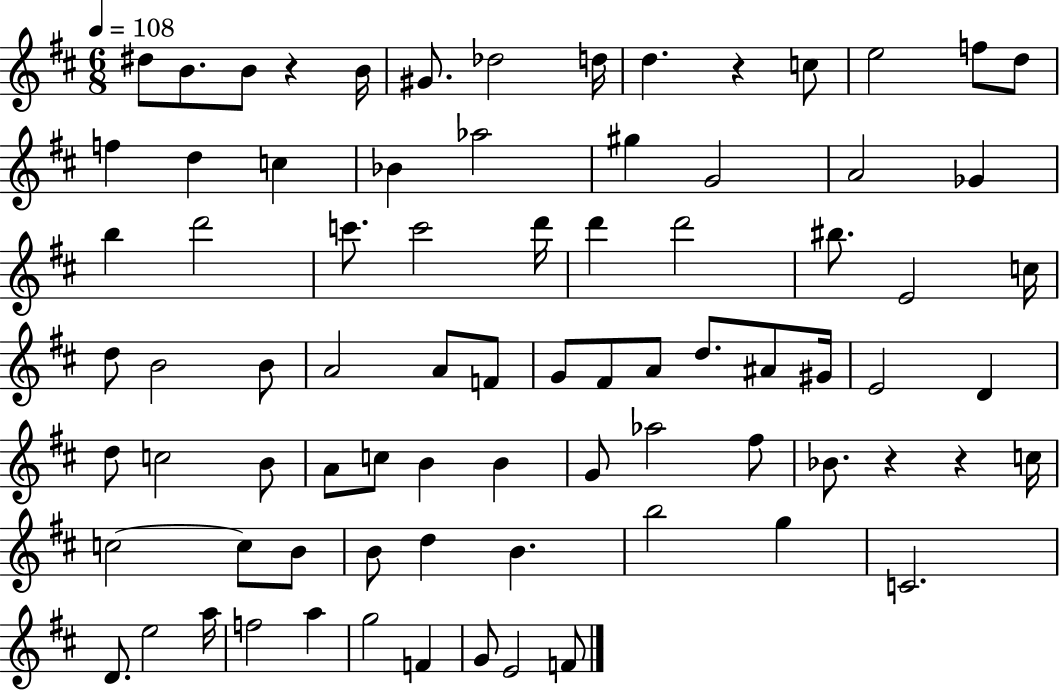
X:1
T:
M:6/8
L:1/8
Q:1/4=108
K:D
^d B3/2 B z2 B/2 | ^G3/2 _d4 =d/2 | d3 z2 =c | e4 =f d |
=f2 d2 =c2 | _B2 _a4 | ^g2 =G4 | A4 _G2 |
b2 d'4 | =c'3/2 =c'4 d'/2 | d'2 d'4 | ^b3/2 E4 =c/2 |
d B4 B | A4 A =F | G F A d3/2 ^A ^G/2 | E4 D2 |
d =c4 B | A =c B2 B2 | G _a4 f | _B3/2 z2 z2 =c/2 |
=c4- =c B | B d2 B3 | b4 g2 | =C6 |
D3/2 e4 a/2 | =f4 a2 | g4 =F2 | G E4 =F |]